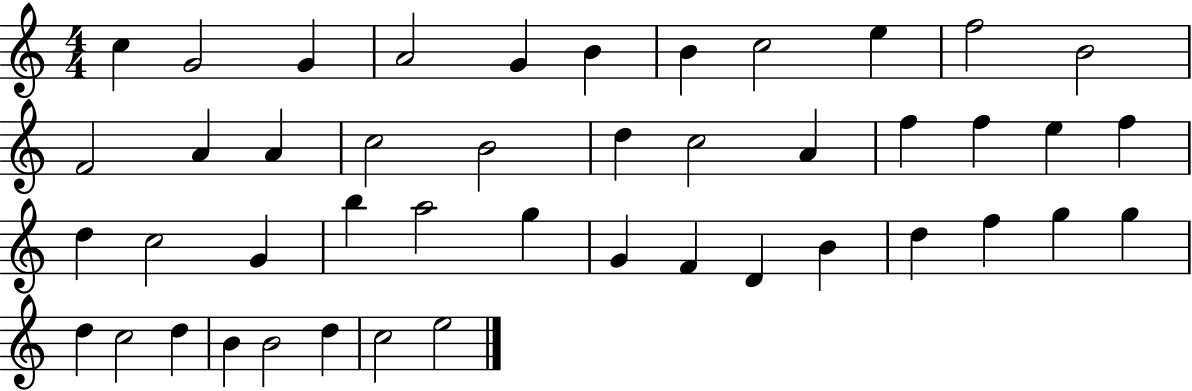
X:1
T:
M:4/4
L:1/8
K:C
c2 G4 G2 | A4 G2 B2 | B2 c4 e2 | f4 B4 |
F4 A2 A2 | c4 B4 | d2 c4 A2 | f2 f2 e2 f2 |
d2 c4 G2 | b2 a4 g2 | G2 F2 D2 B2 | d2 f2 g2 g2 |
d2 c4 d2 | B2 B4 d2 | c4 e4 |]